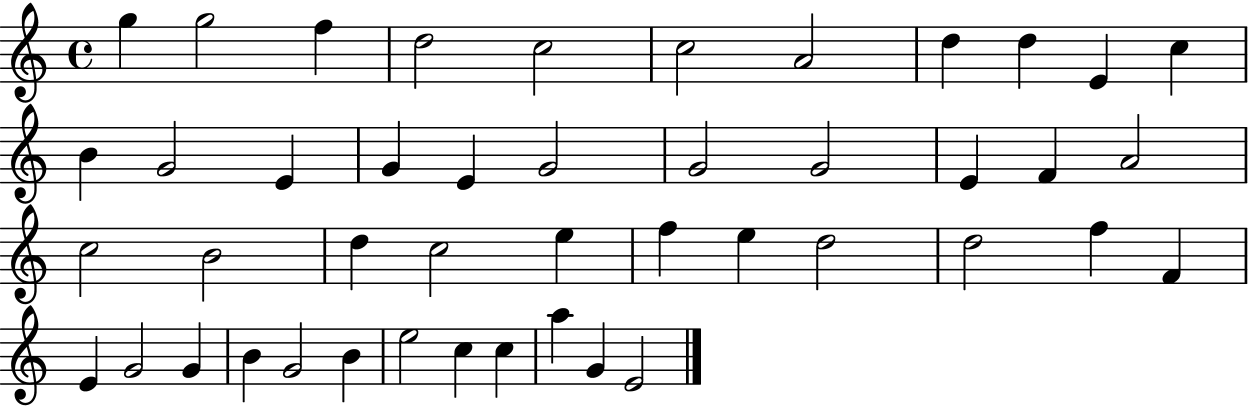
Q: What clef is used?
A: treble